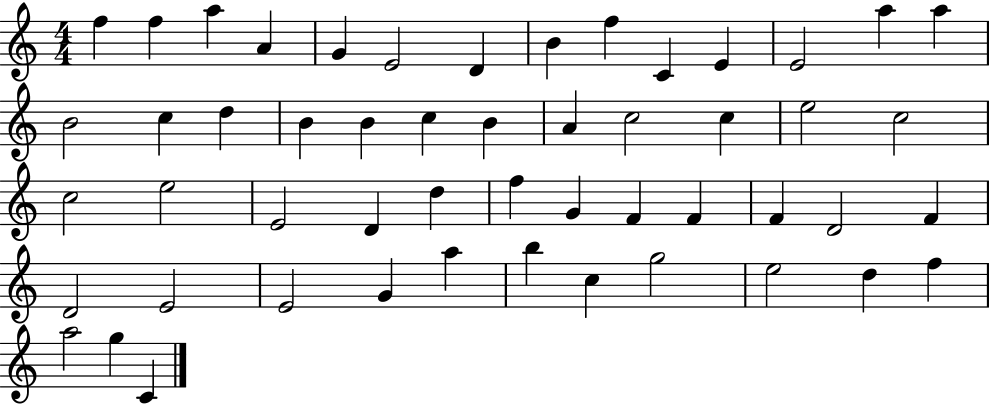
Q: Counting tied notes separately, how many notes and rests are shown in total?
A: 52